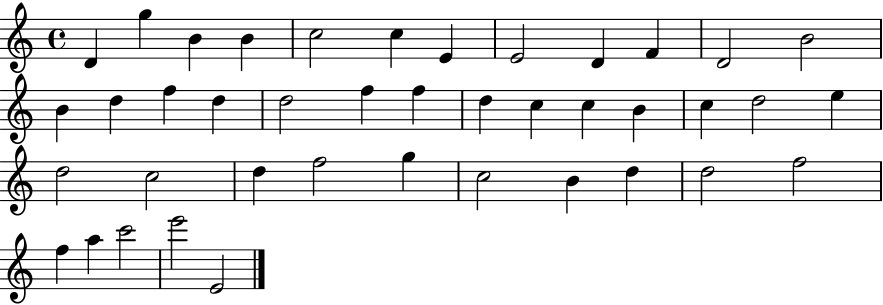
{
  \clef treble
  \time 4/4
  \defaultTimeSignature
  \key c \major
  d'4 g''4 b'4 b'4 | c''2 c''4 e'4 | e'2 d'4 f'4 | d'2 b'2 | \break b'4 d''4 f''4 d''4 | d''2 f''4 f''4 | d''4 c''4 c''4 b'4 | c''4 d''2 e''4 | \break d''2 c''2 | d''4 f''2 g''4 | c''2 b'4 d''4 | d''2 f''2 | \break f''4 a''4 c'''2 | e'''2 e'2 | \bar "|."
}